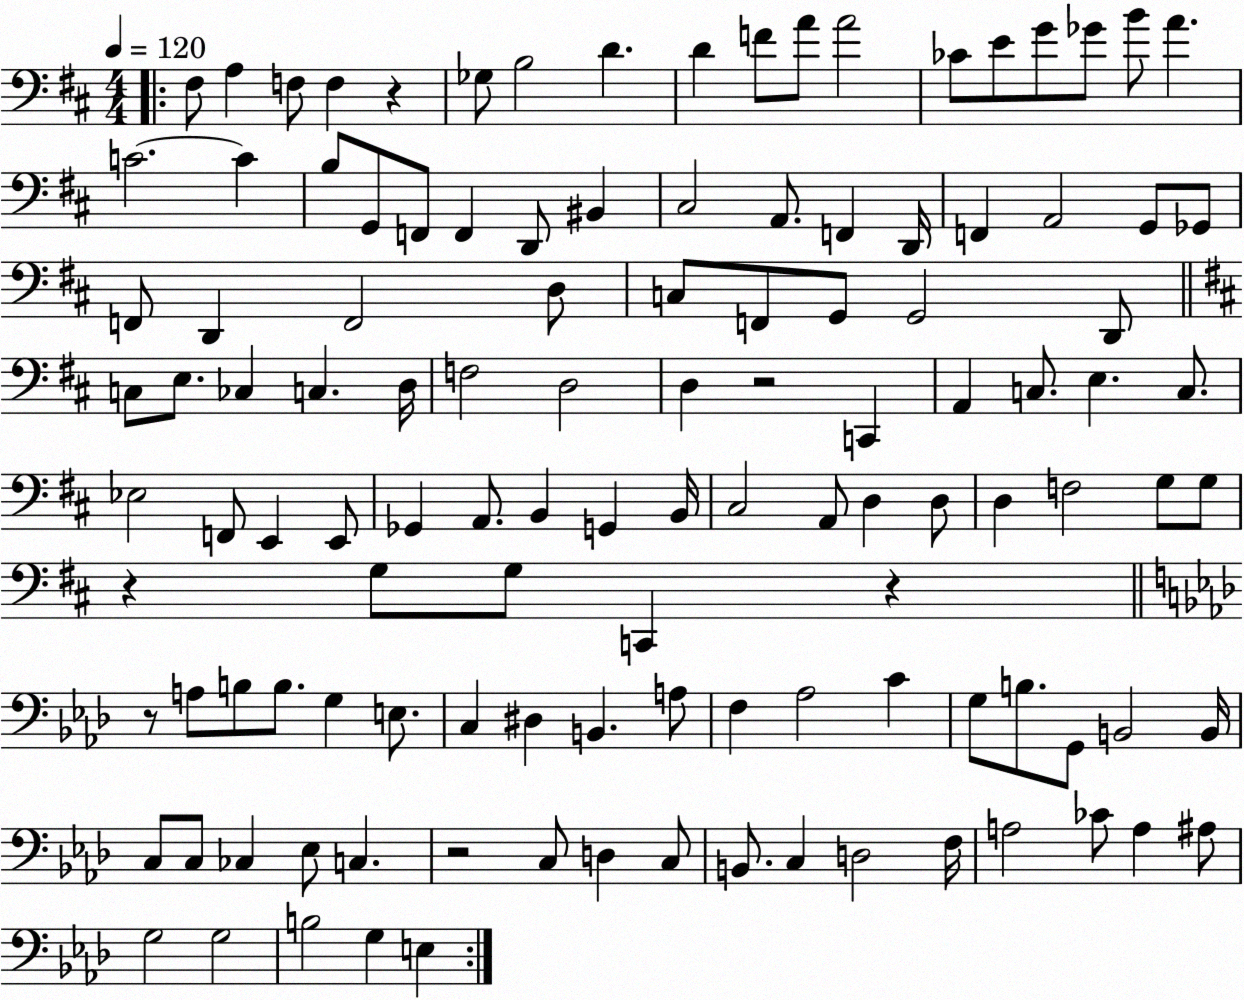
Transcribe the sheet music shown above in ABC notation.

X:1
T:
M:4/4
L:1/8
Q:1/4=120
K:D clef=bass
|: F, A,2 =F, =F,2 z2 | _G, B,4 D3 | D2 =F A A4 | _C E G _G B A3 |
=C6- =C2 | B, G,, =F,, =F,,2 D,, ^B,,2 | C,4 A,,3/2 =F,,2 D,,/2 | =F,,2 A,,4 G,, _G,, |
=F,, D,,2 =F,,4 D, | =C, =F,, G,, G,,4 D,, ||
K:Bm clef=bass
=C, E,3/2 _C,2 =C,3 D,/2 | =F,4 D,4 | D,2 z4 =C,,2 | A,,2 =C,3/2 E,3 =C,3/2 |
_E,4 =F,, =E,,2 =E,, | _G,,2 A,,3/2 B,,2 =G,,2 B,,/2 | C,4 A,, D,2 D, | D,2 =F,4 G, G, |
z2 G, G, =C,,2 z2 ||
K:Fm clef=bass
z =A, =B, =B,3/2 G,2 =E,3/2 | C,2 ^D,2 =B,,3 =A, | F,2 A,4 C2 | G, =B,3/2 G,, =B,,4 =B,,/2 |
C, C, _C,2 E, =C,3 | z4 C, =D,2 C, | =B,,3/2 C,2 =D,4 F,/2 | =A,4 _C =A,2 ^A, |
G,4 G,4 | =B,4 G,2 =E,2 :|